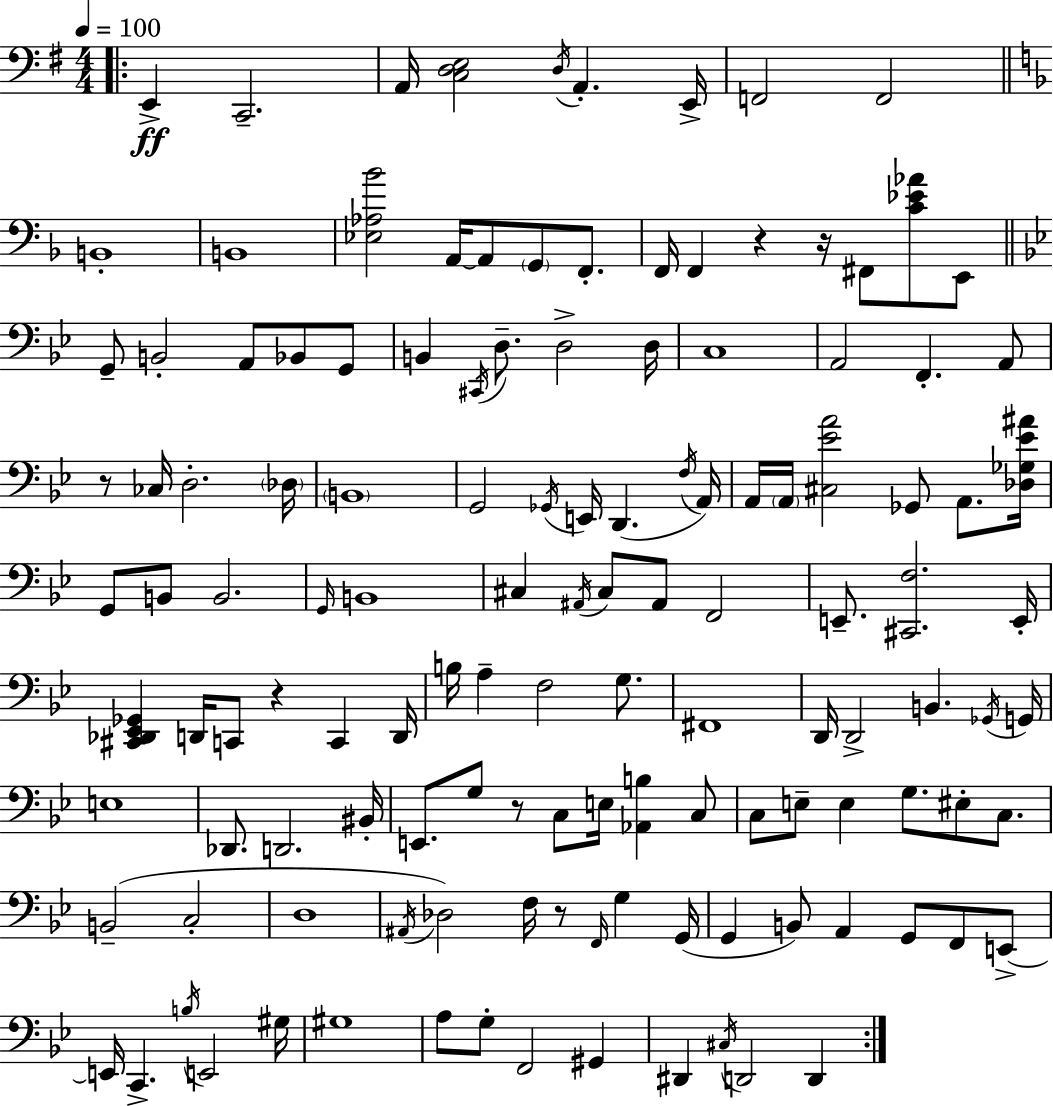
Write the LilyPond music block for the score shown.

{
  \clef bass
  \numericTimeSignature
  \time 4/4
  \key g \major
  \tempo 4 = 100
  \repeat volta 2 { \bar ".|:" e,4->\ff c,2.-- | a,16 <c d e>2 \acciaccatura { d16 } a,4.-. e,16-> | f,2 f,2 | \bar "||" \break \key d \minor b,1-. | b,1 | <ees aes bes'>2 a,16~ a,8 \parenthesize g,8 f,8.-. | f,16 f,4 r4 r16 fis,8 <c' ees' aes'>8 e,8 | \break \bar "||" \break \key bes \major g,8-- b,2-. a,8 bes,8 g,8 | b,4 \acciaccatura { cis,16 } d8.-- d2-> d16 | c1 | a,2 f,4.-. a,8 | \break r8 ces16 d2.-. \parenthesize des16 | \parenthesize b,1 | g,2 \acciaccatura { ges,16 } e,16 d,4.( \acciaccatura { f16 } a,16) | a,16 \parenthesize a,16 <cis ees' a'>2 ges,8 a,8. <des ges ees' ais'>16 | \break g,8 b,8 b,2. | \grace { g,16 } b,1 | cis4 \acciaccatura { ais,16 } cis8 ais,8 f,2 | e,8.-- <cis, f>2. e,16-. | \break <cis, des, ees, ges,>4 d,16 c,8 r4 c,4 d,16 | b16 a4-- f2 g8. | fis,1 | d,16 d,2-> b,4. \acciaccatura { ges,16 } g,16 | \break e1 | des,8. d,2. bis,16-. | e,8. g8 r8 c8 e16 <aes, b>4 c8 | c8 e8-- e4 g8. eis8-. c8. | \break b,2--( c2-. | d1 | \acciaccatura { ais,16 } des2) f16 r8 \grace { f,16 } g4 g,16( | g,4 b,8) a,4 g,8 f,8 e,8->~ | \break e,16 c,4.-> \acciaccatura { b16 } e,2 gis16 | gis1 | a8 g8-. f,2 gis,4 | dis,4 \acciaccatura { cis16 } d,2 d,4 | \break }
}